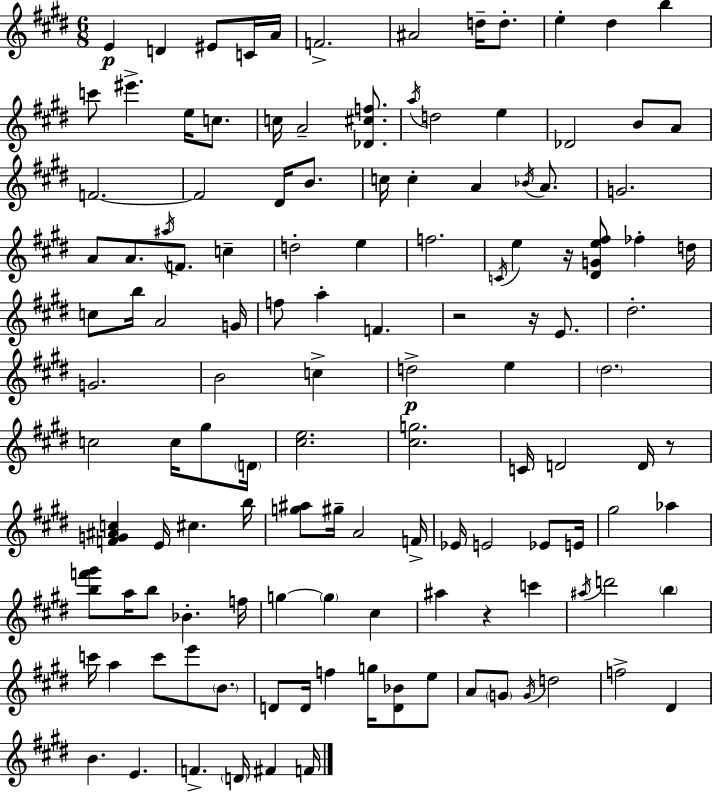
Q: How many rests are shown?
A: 5